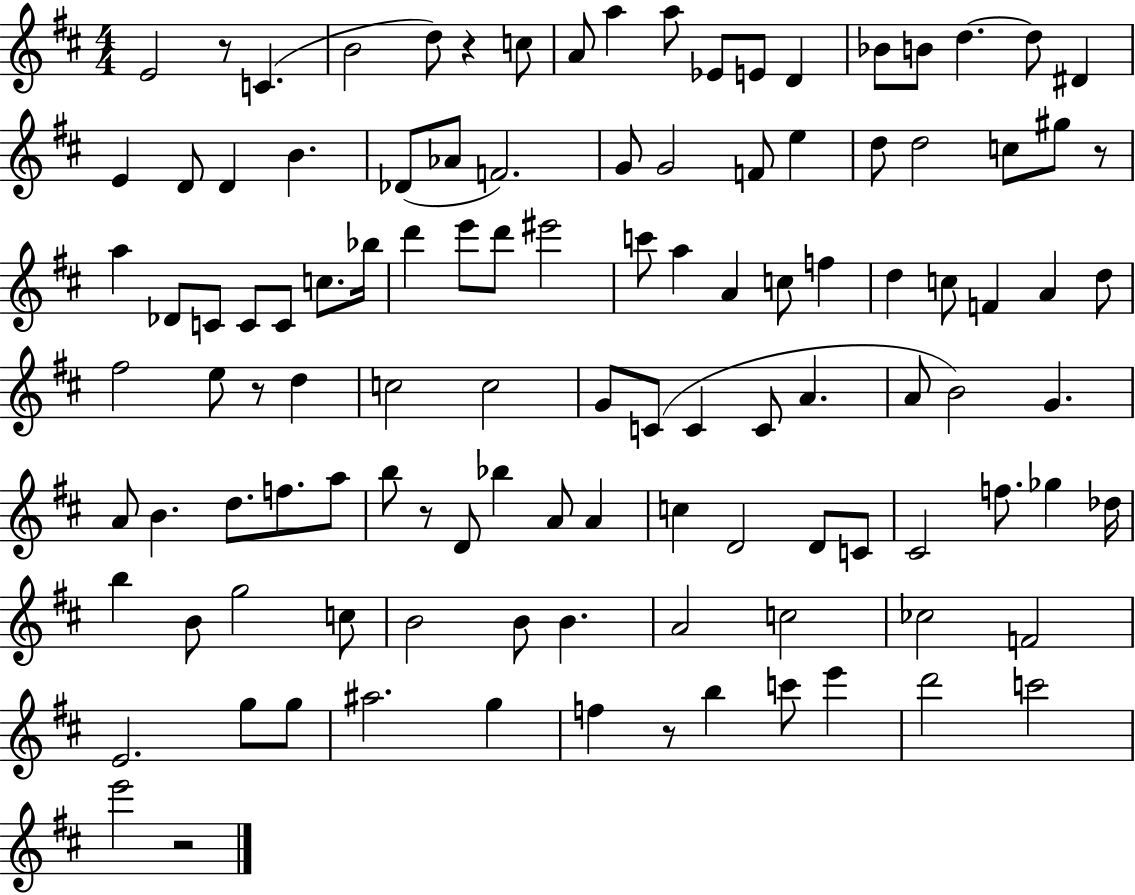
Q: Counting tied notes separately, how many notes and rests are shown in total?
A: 113